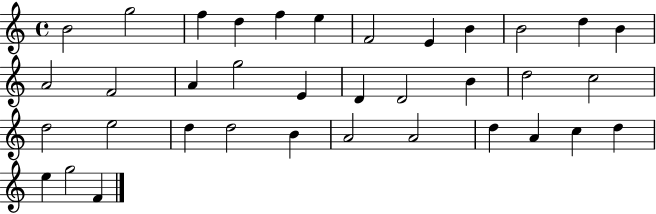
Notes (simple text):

B4/h G5/h F5/q D5/q F5/q E5/q F4/h E4/q B4/q B4/h D5/q B4/q A4/h F4/h A4/q G5/h E4/q D4/q D4/h B4/q D5/h C5/h D5/h E5/h D5/q D5/h B4/q A4/h A4/h D5/q A4/q C5/q D5/q E5/q G5/h F4/q